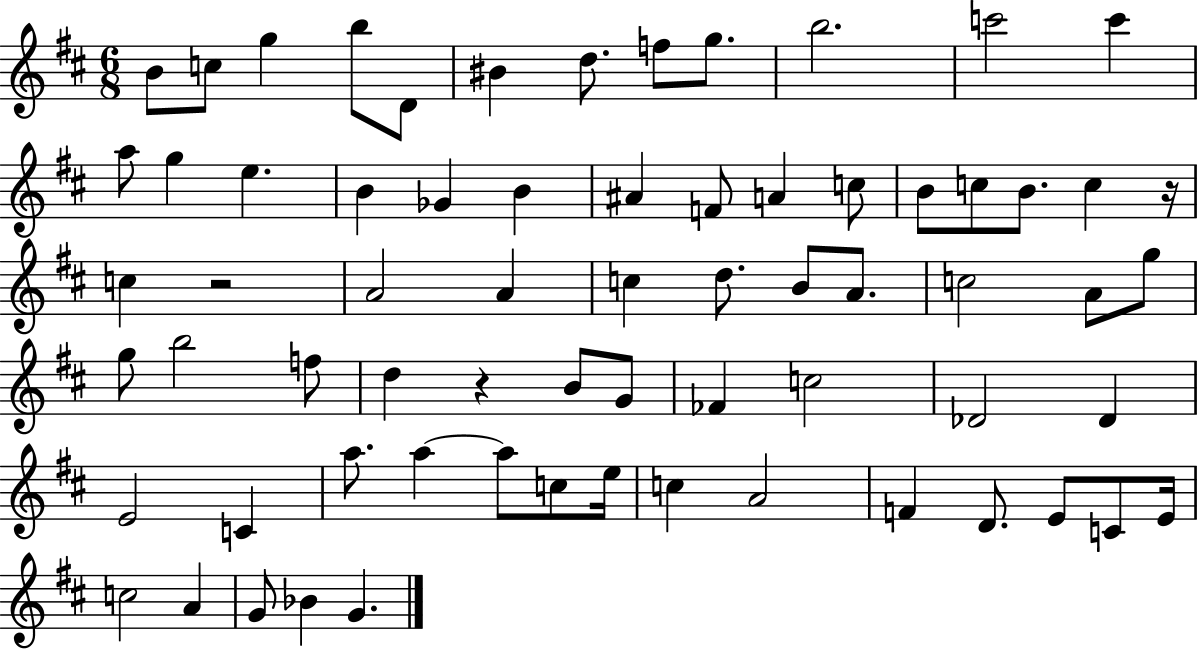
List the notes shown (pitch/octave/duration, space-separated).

B4/e C5/e G5/q B5/e D4/e B#4/q D5/e. F5/e G5/e. B5/h. C6/h C6/q A5/e G5/q E5/q. B4/q Gb4/q B4/q A#4/q F4/e A4/q C5/e B4/e C5/e B4/e. C5/q R/s C5/q R/h A4/h A4/q C5/q D5/e. B4/e A4/e. C5/h A4/e G5/e G5/e B5/h F5/e D5/q R/q B4/e G4/e Fb4/q C5/h Db4/h Db4/q E4/h C4/q A5/e. A5/q A5/e C5/e E5/s C5/q A4/h F4/q D4/e. E4/e C4/e E4/s C5/h A4/q G4/e Bb4/q G4/q.